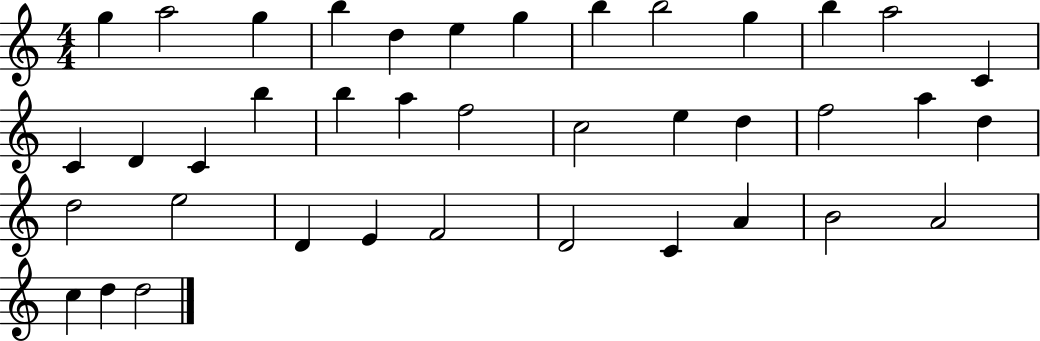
G5/q A5/h G5/q B5/q D5/q E5/q G5/q B5/q B5/h G5/q B5/q A5/h C4/q C4/q D4/q C4/q B5/q B5/q A5/q F5/h C5/h E5/q D5/q F5/h A5/q D5/q D5/h E5/h D4/q E4/q F4/h D4/h C4/q A4/q B4/h A4/h C5/q D5/q D5/h